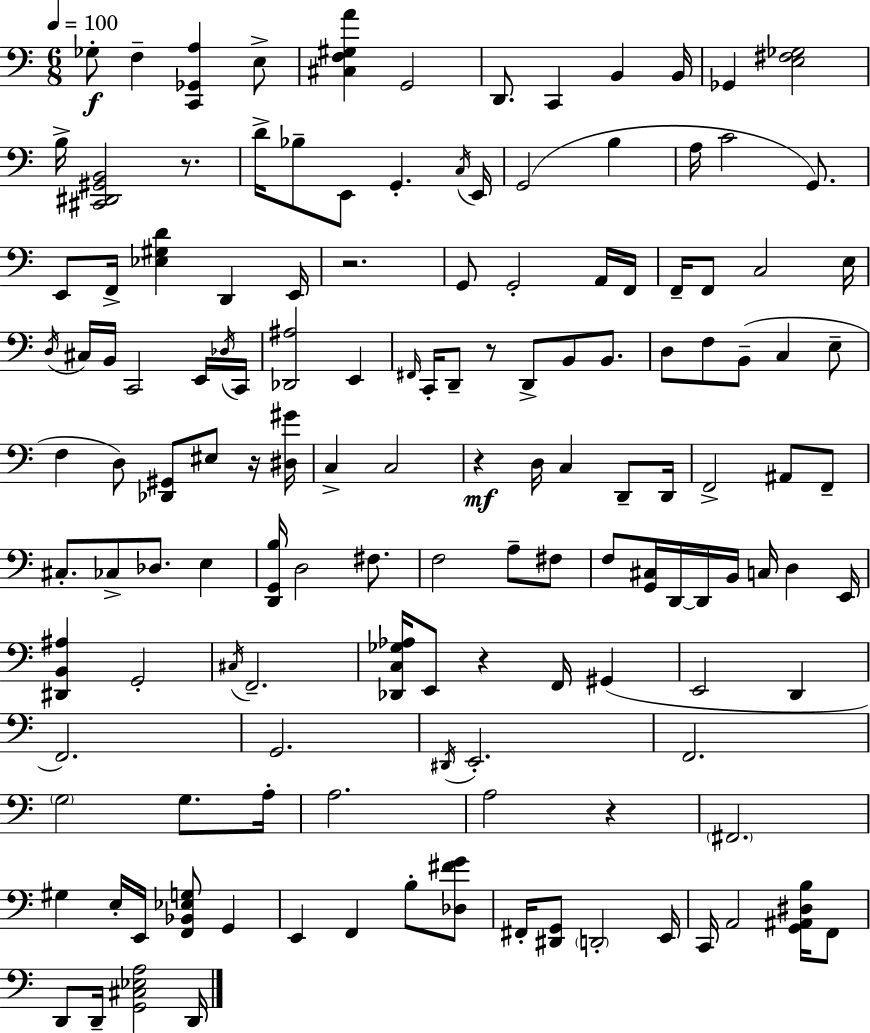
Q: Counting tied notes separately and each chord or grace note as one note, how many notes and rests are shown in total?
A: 139